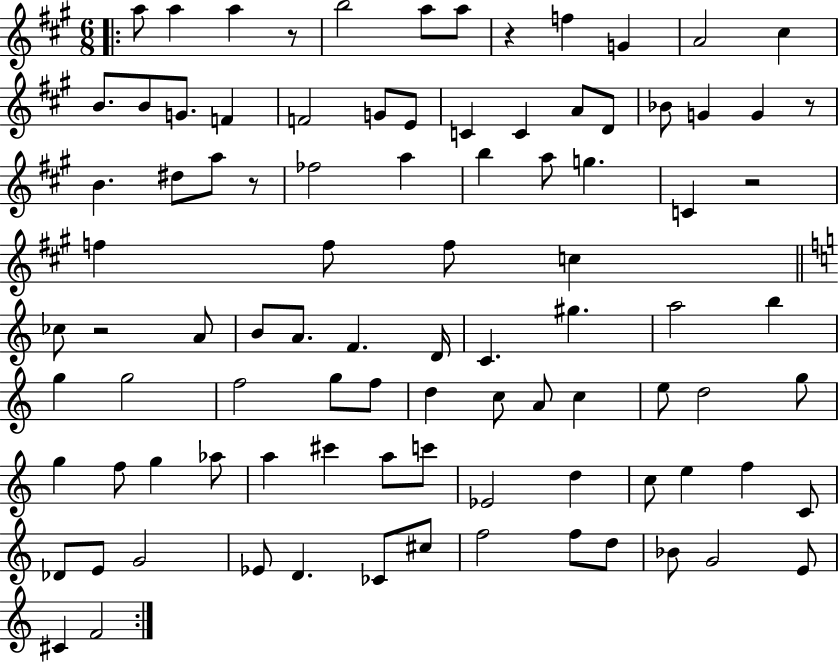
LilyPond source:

{
  \clef treble
  \numericTimeSignature
  \time 6/8
  \key a \major
  \repeat volta 2 { \bar ".|:" a''8 a''4 a''4 r8 | b''2 a''8 a''8 | r4 f''4 g'4 | a'2 cis''4 | \break b'8. b'8 g'8. f'4 | f'2 g'8 e'8 | c'4 c'4 a'8 d'8 | bes'8 g'4 g'4 r8 | \break b'4. dis''8 a''8 r8 | fes''2 a''4 | b''4 a''8 g''4. | c'4 r2 | \break f''4 f''8 f''8 c''4 | \bar "||" \break \key a \minor ces''8 r2 a'8 | b'8 a'8. f'4. d'16 | c'4. gis''4. | a''2 b''4 | \break g''4 g''2 | f''2 g''8 f''8 | d''4 c''8 a'8 c''4 | e''8 d''2 g''8 | \break g''4 f''8 g''4 aes''8 | a''4 cis'''4 a''8 c'''8 | ees'2 d''4 | c''8 e''4 f''4 c'8 | \break des'8 e'8 g'2 | ees'8 d'4. ces'8 cis''8 | f''2 f''8 d''8 | bes'8 g'2 e'8 | \break cis'4 f'2 | }
}